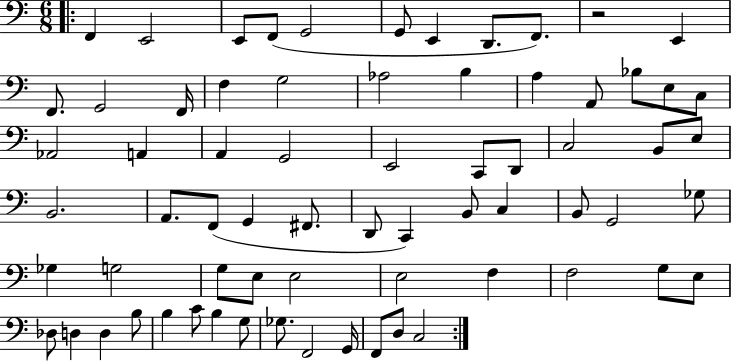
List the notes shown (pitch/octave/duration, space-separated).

F2/q E2/h E2/e F2/e G2/h G2/e E2/q D2/e. F2/e. R/h E2/q F2/e. G2/h F2/s F3/q G3/h Ab3/h B3/q A3/q A2/e Bb3/e E3/e C3/e Ab2/h A2/q A2/q G2/h E2/h C2/e D2/e C3/h B2/e E3/e B2/h. A2/e. F2/e G2/q F#2/e. D2/e C2/q B2/e C3/q B2/e G2/h Gb3/e Gb3/q G3/h G3/e E3/e E3/h E3/h F3/q F3/h G3/e E3/e Db3/e D3/q D3/q B3/e B3/q C4/e B3/q G3/e Gb3/e. F2/h G2/s F2/e D3/e C3/h